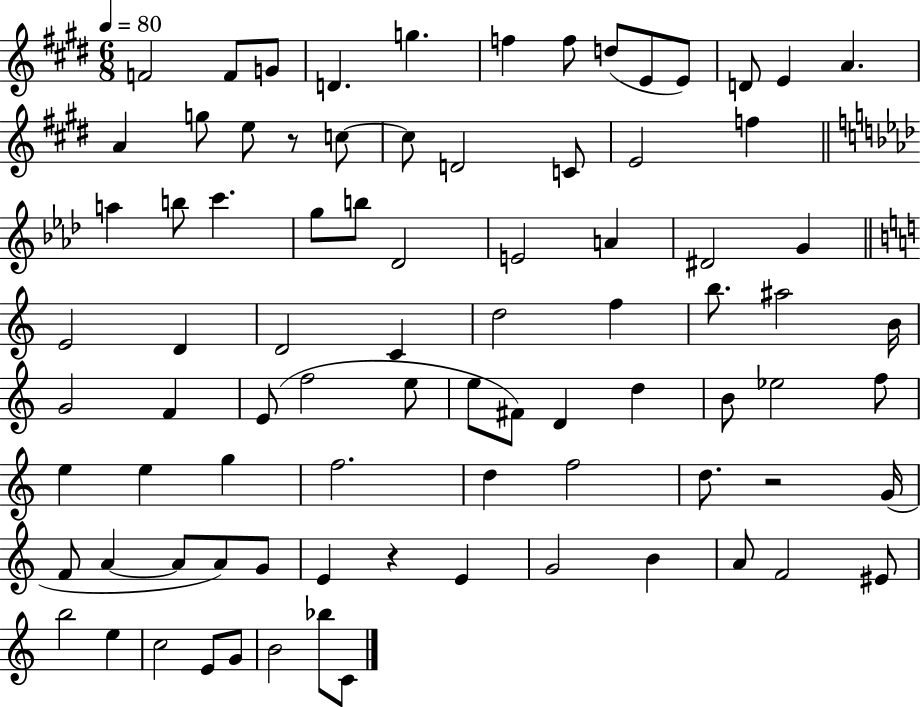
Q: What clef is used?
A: treble